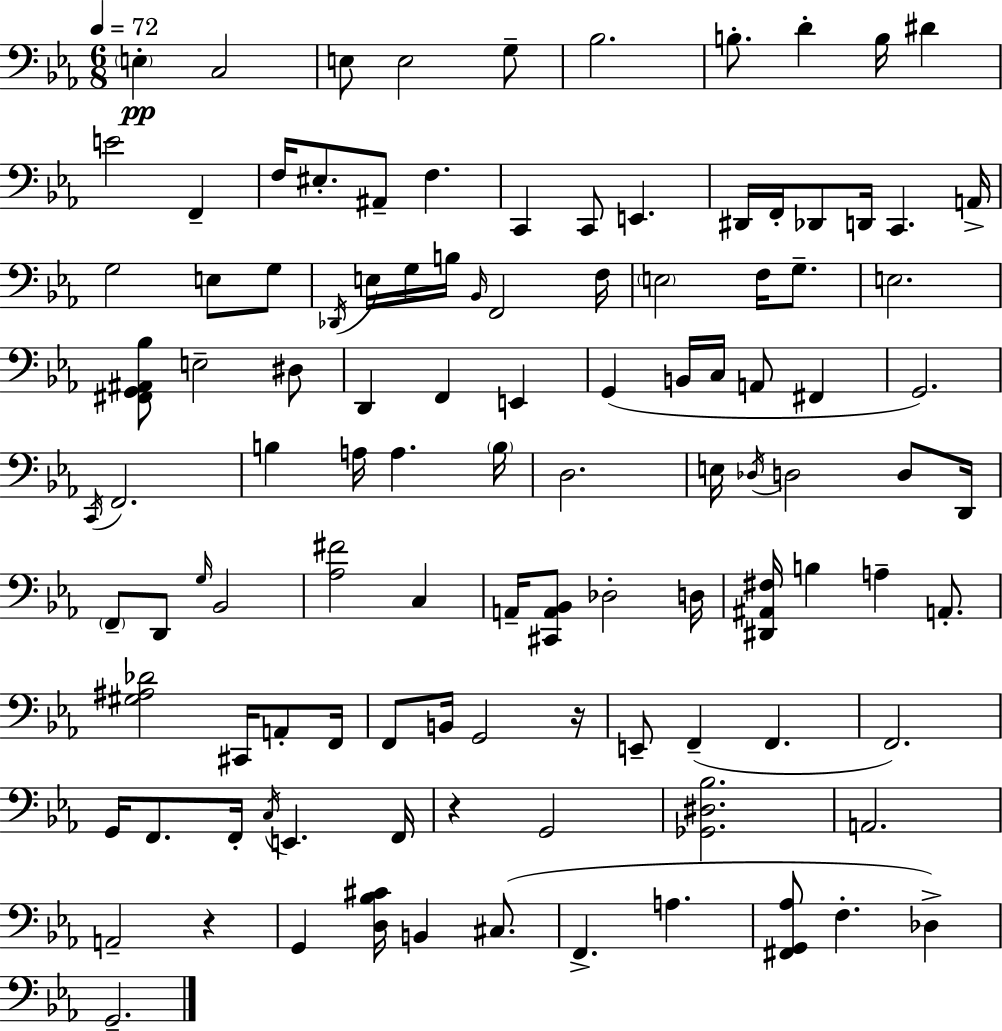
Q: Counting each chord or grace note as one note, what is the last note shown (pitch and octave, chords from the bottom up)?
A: G2